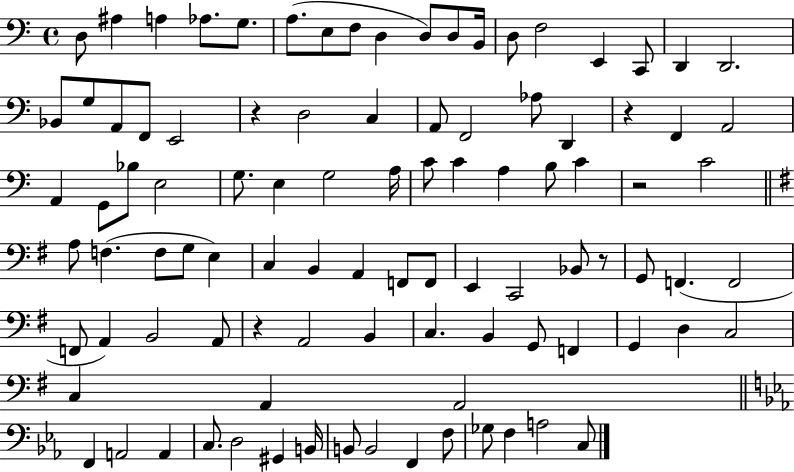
X:1
T:
M:C
L:1/8
K:C clef=bass
D, ^A,2 =A,2 _A,3/2 G,3/2 | (A,3/2 E, F, D,2 D,) D, B,,/2 | D, F,4 E,,2 C,, | D,,2 D,,6 |
_B,, G, A,, F,, E,,4 | z2 D,4 C,2 | A,, F,,4 _A, D,,2 | z2 F,,2 A,,4 |
A,,2 G,, _B, E,4 | G,3/2 E,2 G,4 A,/2 | C C2 A,2 B, C2 | z4 C4 ||
K:G clef=bass
A, (=F,3 =F, G, E,2) | C,2 B,,2 A,,2 =F,, =F,, | E,,2 C,,4 _B,, z | G,, (=F,,3 =F,,4 |
=F,, A,,2) B,,4 A,, | z2 A,,4 B,,2 | C,3 B,,2 G,, =F,,2 | G,,2 D,2 C,4 |
C,2 A,,2 A,,4 ||
K:Eb clef=bass
F,,2 =A,,4 =A,,2 | C,3/2 D,4 ^G,,2 =B,,/2 | =B,, =B,,4 F,,2 F, | _G, F,2 =A,4 C, |]